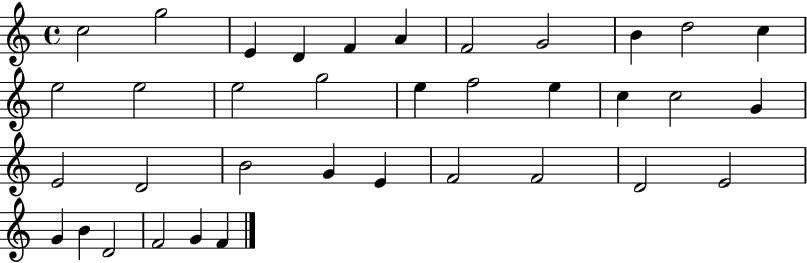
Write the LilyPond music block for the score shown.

{
  \clef treble
  \time 4/4
  \defaultTimeSignature
  \key c \major
  c''2 g''2 | e'4 d'4 f'4 a'4 | f'2 g'2 | b'4 d''2 c''4 | \break e''2 e''2 | e''2 g''2 | e''4 f''2 e''4 | c''4 c''2 g'4 | \break e'2 d'2 | b'2 g'4 e'4 | f'2 f'2 | d'2 e'2 | \break g'4 b'4 d'2 | f'2 g'4 f'4 | \bar "|."
}